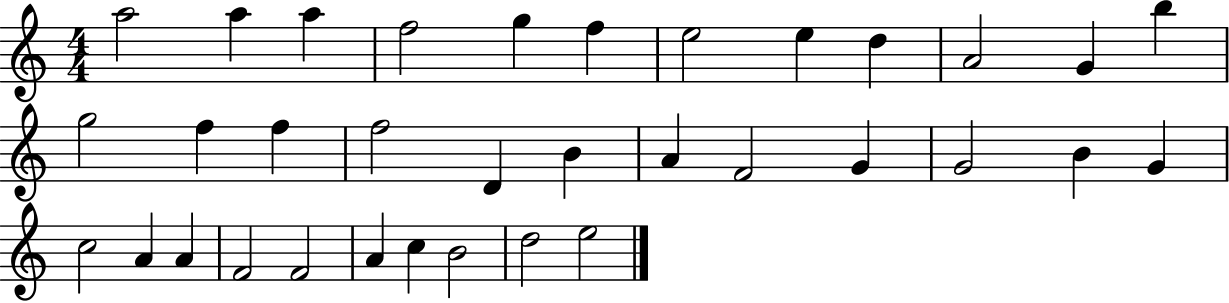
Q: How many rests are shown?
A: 0